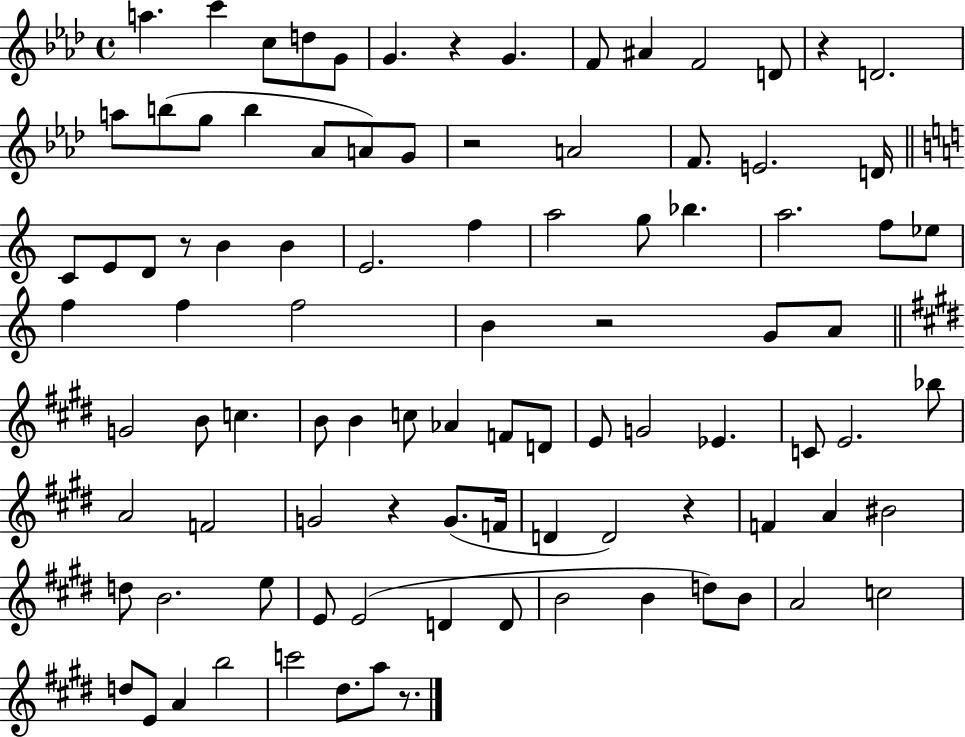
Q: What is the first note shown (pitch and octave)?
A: A5